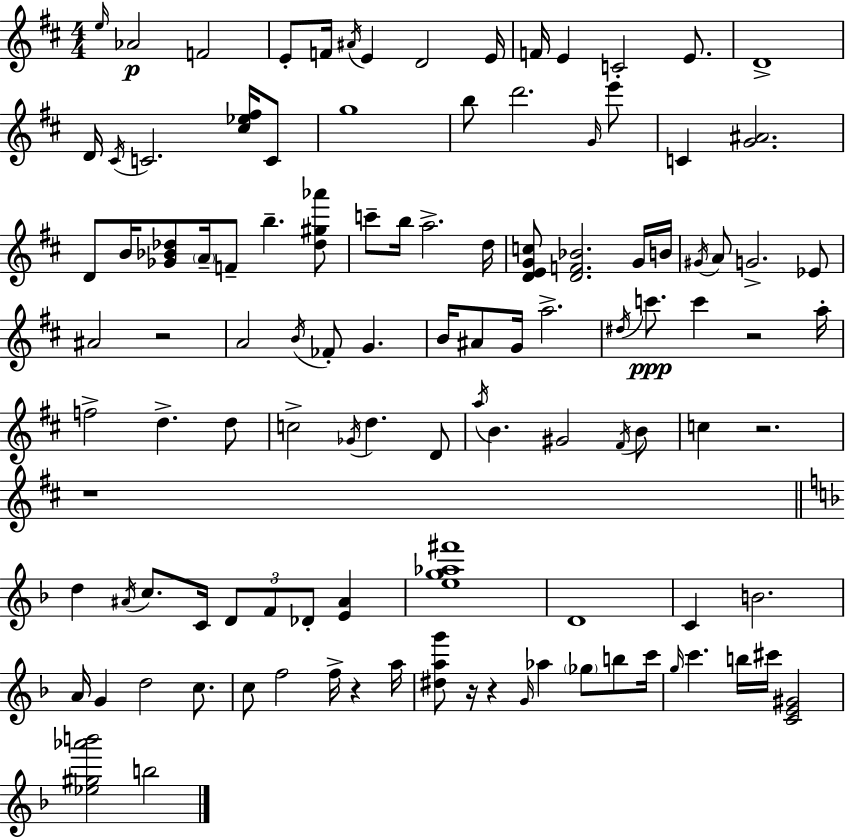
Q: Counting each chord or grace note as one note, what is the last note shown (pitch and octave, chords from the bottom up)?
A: B5